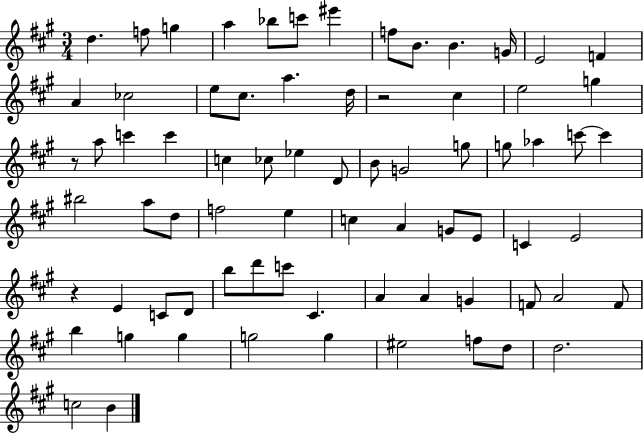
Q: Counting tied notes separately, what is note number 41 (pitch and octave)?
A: E5